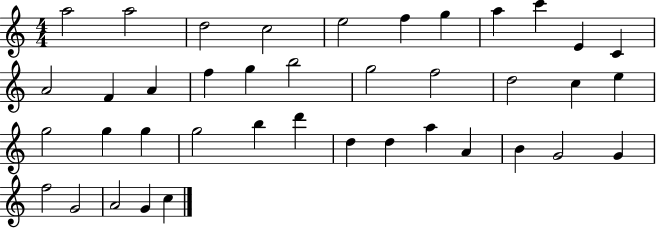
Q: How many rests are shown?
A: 0